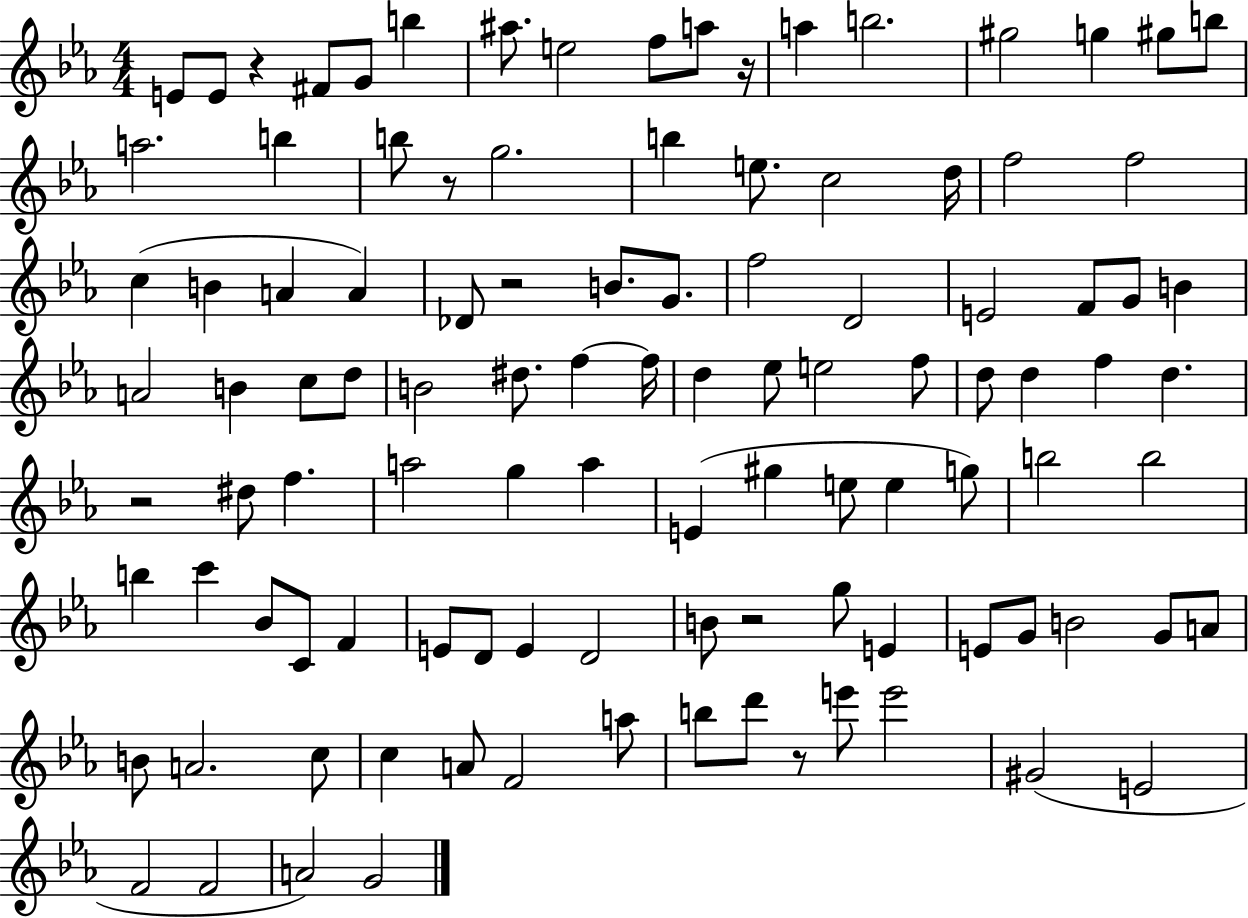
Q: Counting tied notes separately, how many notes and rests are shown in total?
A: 107